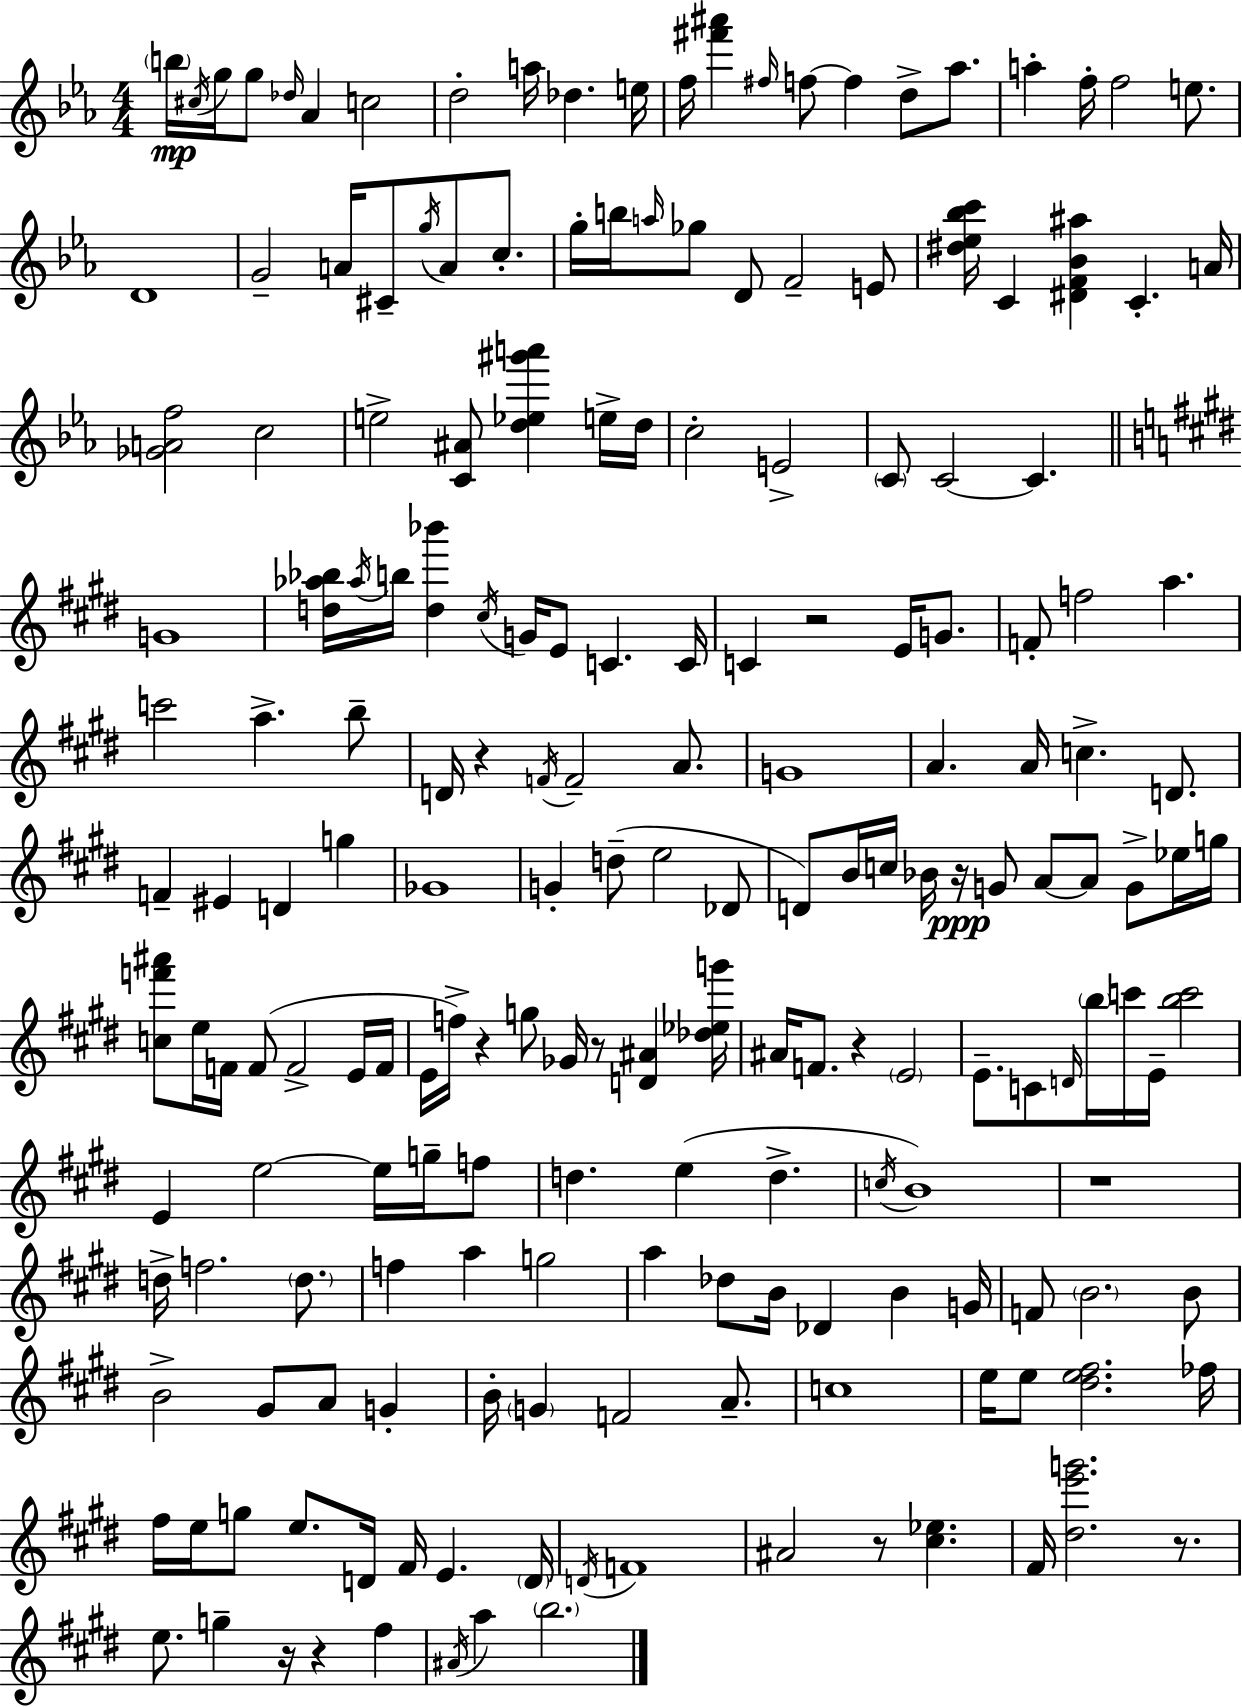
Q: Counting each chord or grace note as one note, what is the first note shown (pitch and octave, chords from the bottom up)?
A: B5